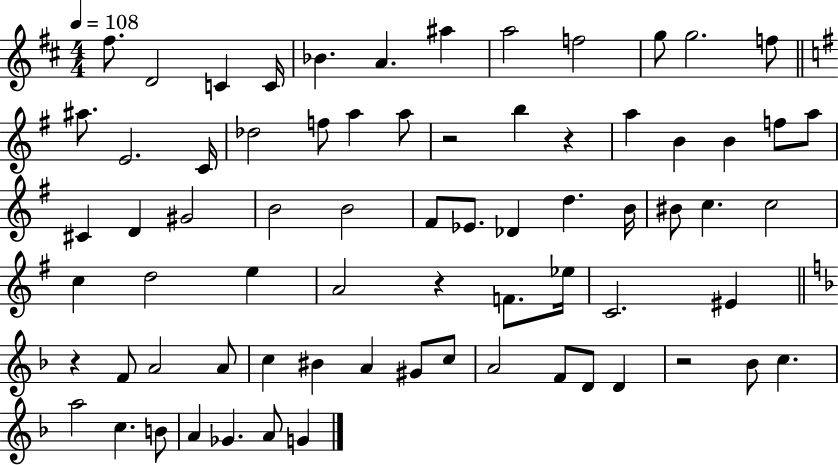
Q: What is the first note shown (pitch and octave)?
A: F#5